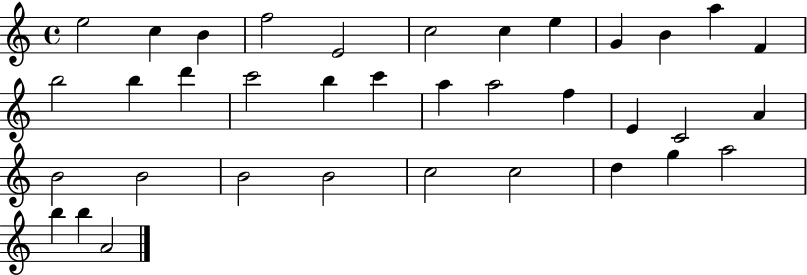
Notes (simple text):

E5/h C5/q B4/q F5/h E4/h C5/h C5/q E5/q G4/q B4/q A5/q F4/q B5/h B5/q D6/q C6/h B5/q C6/q A5/q A5/h F5/q E4/q C4/h A4/q B4/h B4/h B4/h B4/h C5/h C5/h D5/q G5/q A5/h B5/q B5/q A4/h